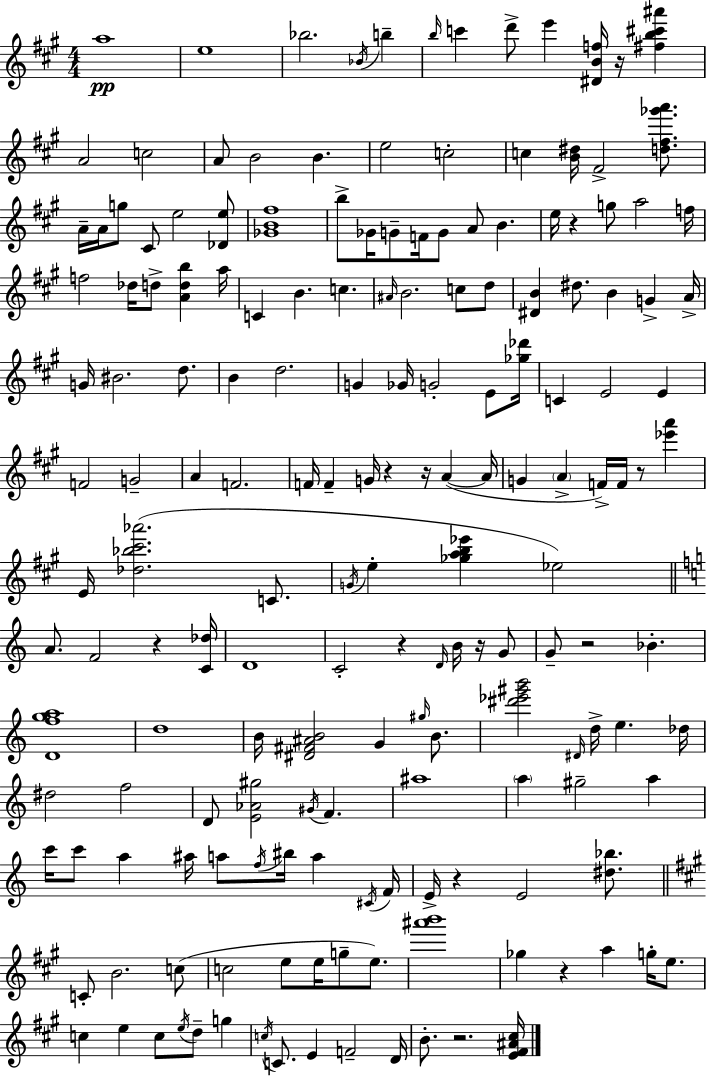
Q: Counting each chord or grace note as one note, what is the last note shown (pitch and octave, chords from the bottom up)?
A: [E4,F#4,A#4,C#5]